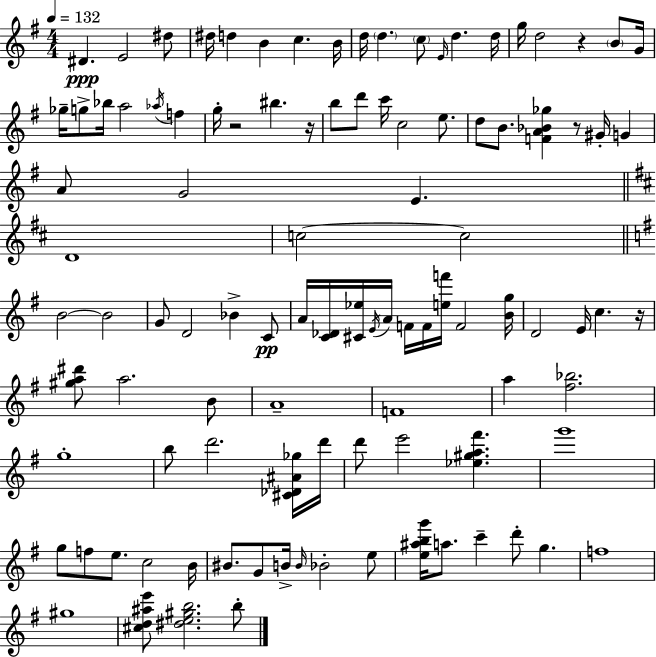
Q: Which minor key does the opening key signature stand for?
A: E minor